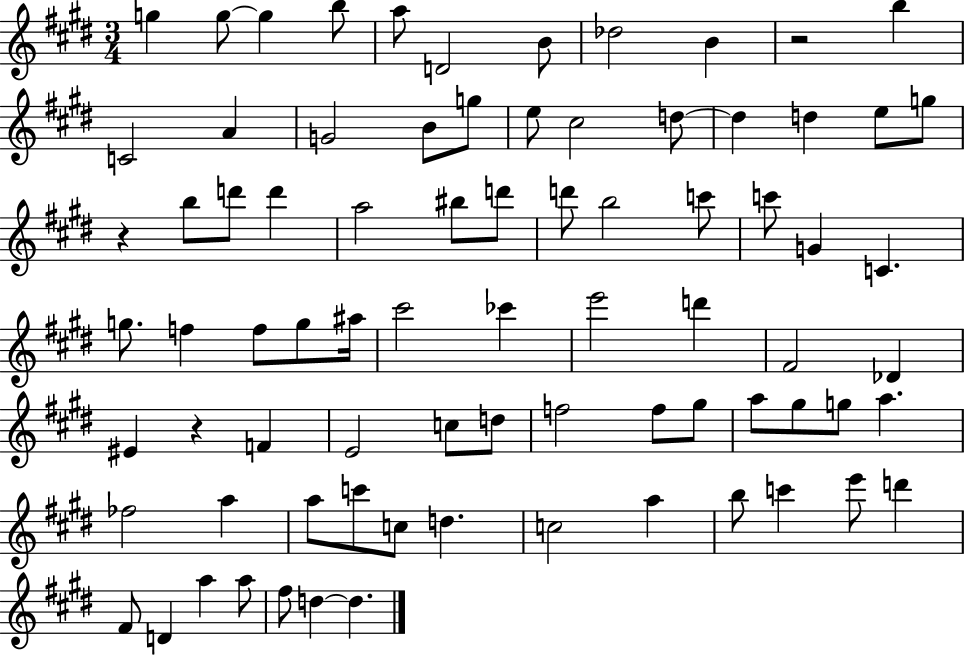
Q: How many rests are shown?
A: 3